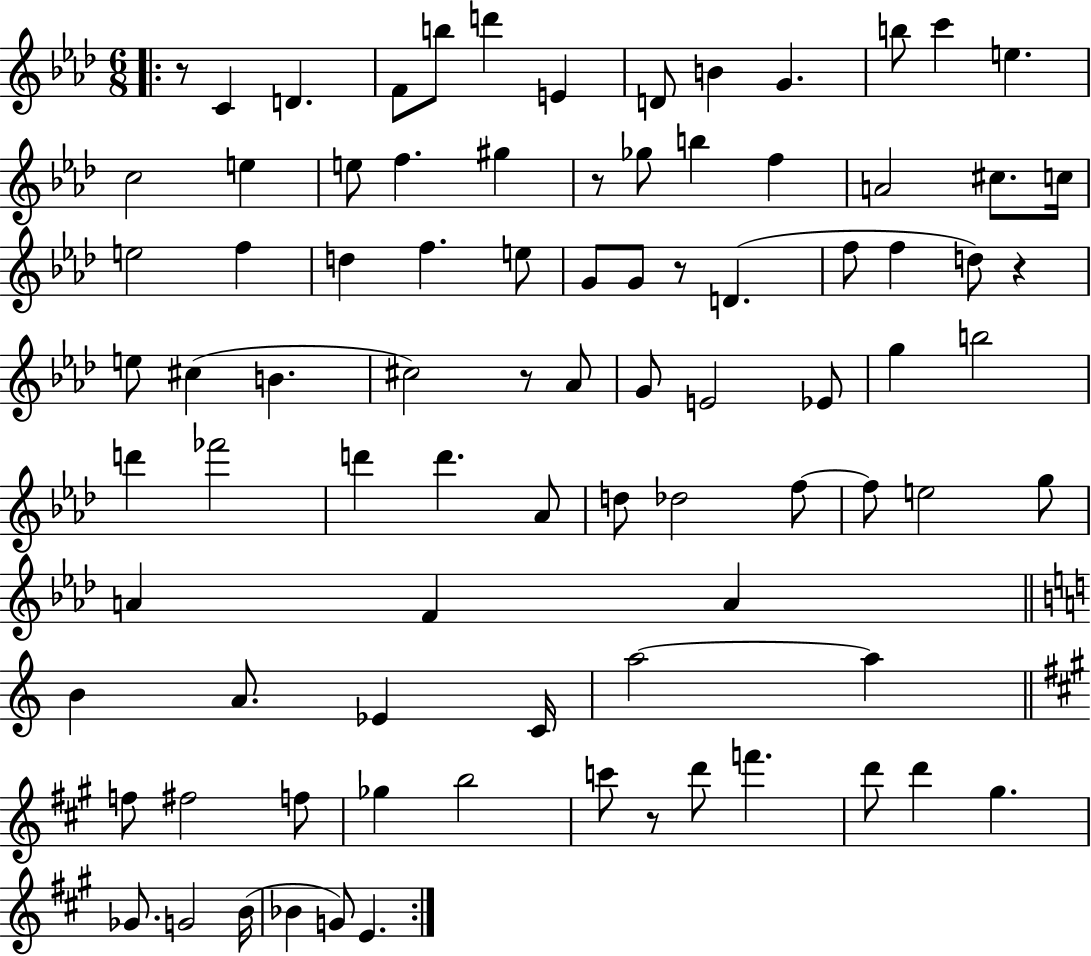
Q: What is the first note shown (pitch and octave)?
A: C4